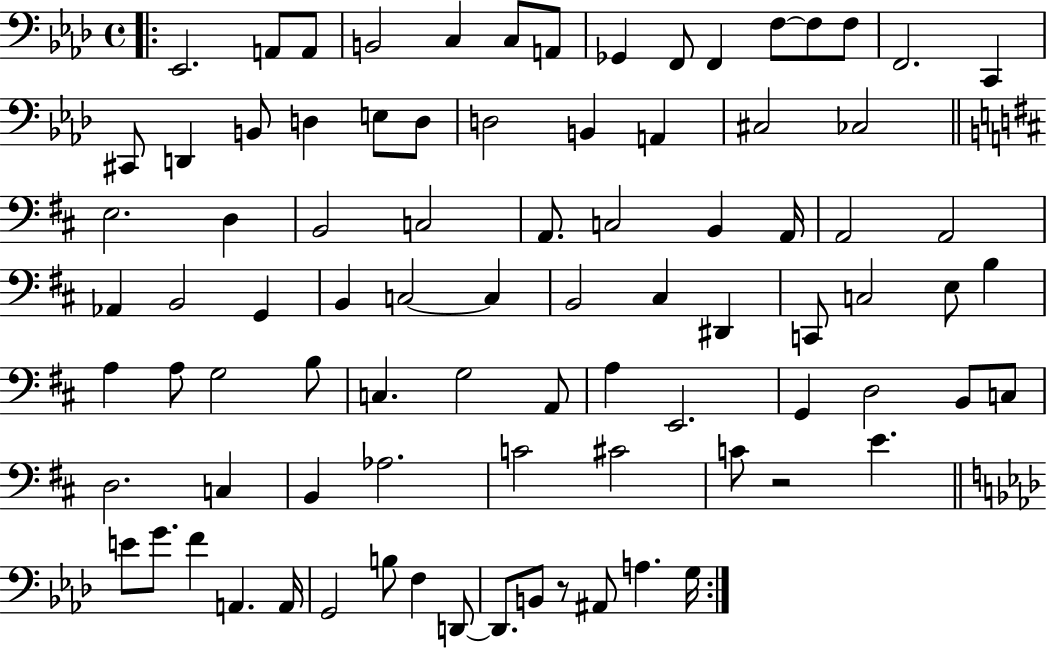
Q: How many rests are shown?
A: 2